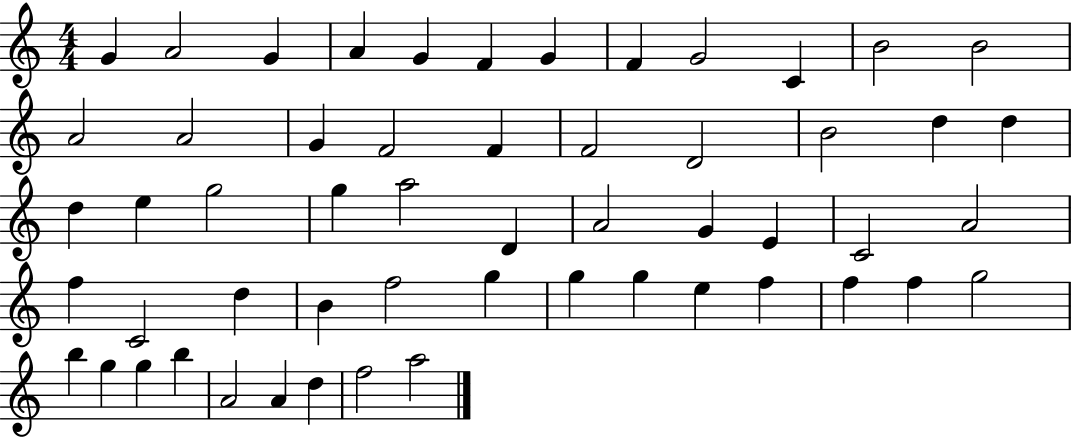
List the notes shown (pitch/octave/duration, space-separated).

G4/q A4/h G4/q A4/q G4/q F4/q G4/q F4/q G4/h C4/q B4/h B4/h A4/h A4/h G4/q F4/h F4/q F4/h D4/h B4/h D5/q D5/q D5/q E5/q G5/h G5/q A5/h D4/q A4/h G4/q E4/q C4/h A4/h F5/q C4/h D5/q B4/q F5/h G5/q G5/q G5/q E5/q F5/q F5/q F5/q G5/h B5/q G5/q G5/q B5/q A4/h A4/q D5/q F5/h A5/h